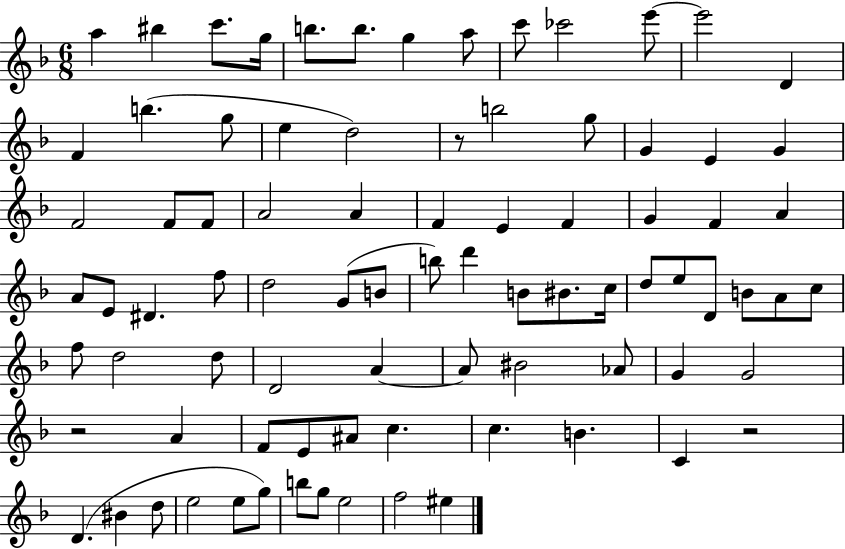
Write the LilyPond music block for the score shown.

{
  \clef treble
  \numericTimeSignature
  \time 6/8
  \key f \major
  a''4 bis''4 c'''8. g''16 | b''8. b''8. g''4 a''8 | c'''8 ces'''2 e'''8~ | e'''2 d'4 | \break f'4 b''4.( g''8 | e''4 d''2) | r8 b''2 g''8 | g'4 e'4 g'4 | \break f'2 f'8 f'8 | a'2 a'4 | f'4 e'4 f'4 | g'4 f'4 a'4 | \break a'8 e'8 dis'4. f''8 | d''2 g'8( b'8 | b''8) d'''4 b'8 bis'8. c''16 | d''8 e''8 d'8 b'8 a'8 c''8 | \break f''8 d''2 d''8 | d'2 a'4~ | a'8 bis'2 aes'8 | g'4 g'2 | \break r2 a'4 | f'8 e'8 ais'8 c''4. | c''4. b'4. | c'4 r2 | \break d'4.( bis'4 d''8 | e''2 e''8 g''8) | b''8 g''8 e''2 | f''2 eis''4 | \break \bar "|."
}